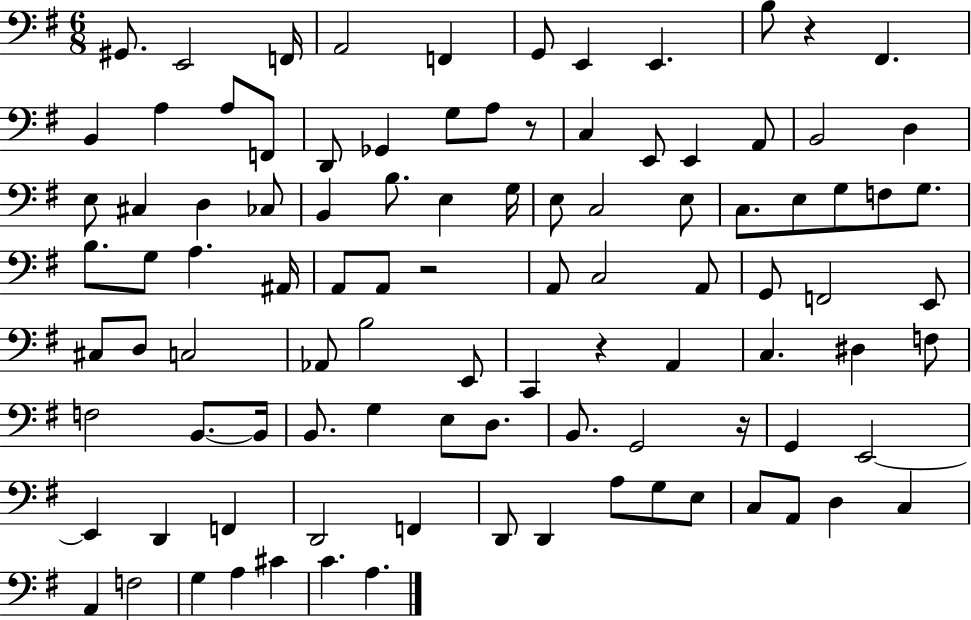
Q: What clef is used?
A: bass